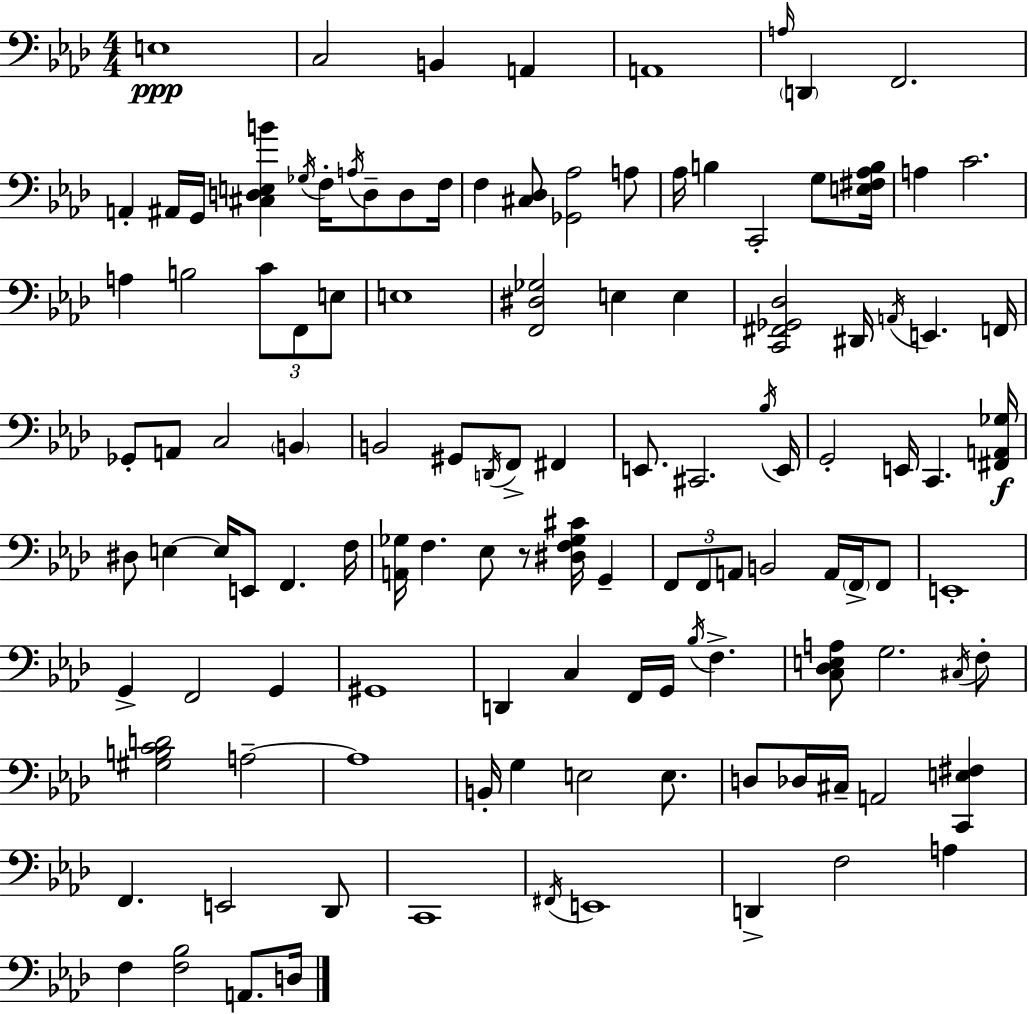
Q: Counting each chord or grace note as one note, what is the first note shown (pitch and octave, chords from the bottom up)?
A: E3